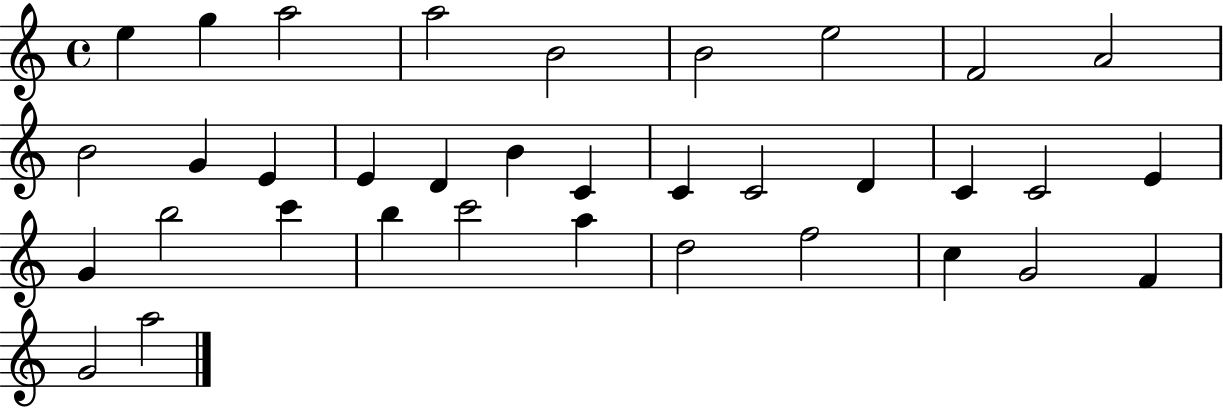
{
  \clef treble
  \time 4/4
  \defaultTimeSignature
  \key c \major
  e''4 g''4 a''2 | a''2 b'2 | b'2 e''2 | f'2 a'2 | \break b'2 g'4 e'4 | e'4 d'4 b'4 c'4 | c'4 c'2 d'4 | c'4 c'2 e'4 | \break g'4 b''2 c'''4 | b''4 c'''2 a''4 | d''2 f''2 | c''4 g'2 f'4 | \break g'2 a''2 | \bar "|."
}